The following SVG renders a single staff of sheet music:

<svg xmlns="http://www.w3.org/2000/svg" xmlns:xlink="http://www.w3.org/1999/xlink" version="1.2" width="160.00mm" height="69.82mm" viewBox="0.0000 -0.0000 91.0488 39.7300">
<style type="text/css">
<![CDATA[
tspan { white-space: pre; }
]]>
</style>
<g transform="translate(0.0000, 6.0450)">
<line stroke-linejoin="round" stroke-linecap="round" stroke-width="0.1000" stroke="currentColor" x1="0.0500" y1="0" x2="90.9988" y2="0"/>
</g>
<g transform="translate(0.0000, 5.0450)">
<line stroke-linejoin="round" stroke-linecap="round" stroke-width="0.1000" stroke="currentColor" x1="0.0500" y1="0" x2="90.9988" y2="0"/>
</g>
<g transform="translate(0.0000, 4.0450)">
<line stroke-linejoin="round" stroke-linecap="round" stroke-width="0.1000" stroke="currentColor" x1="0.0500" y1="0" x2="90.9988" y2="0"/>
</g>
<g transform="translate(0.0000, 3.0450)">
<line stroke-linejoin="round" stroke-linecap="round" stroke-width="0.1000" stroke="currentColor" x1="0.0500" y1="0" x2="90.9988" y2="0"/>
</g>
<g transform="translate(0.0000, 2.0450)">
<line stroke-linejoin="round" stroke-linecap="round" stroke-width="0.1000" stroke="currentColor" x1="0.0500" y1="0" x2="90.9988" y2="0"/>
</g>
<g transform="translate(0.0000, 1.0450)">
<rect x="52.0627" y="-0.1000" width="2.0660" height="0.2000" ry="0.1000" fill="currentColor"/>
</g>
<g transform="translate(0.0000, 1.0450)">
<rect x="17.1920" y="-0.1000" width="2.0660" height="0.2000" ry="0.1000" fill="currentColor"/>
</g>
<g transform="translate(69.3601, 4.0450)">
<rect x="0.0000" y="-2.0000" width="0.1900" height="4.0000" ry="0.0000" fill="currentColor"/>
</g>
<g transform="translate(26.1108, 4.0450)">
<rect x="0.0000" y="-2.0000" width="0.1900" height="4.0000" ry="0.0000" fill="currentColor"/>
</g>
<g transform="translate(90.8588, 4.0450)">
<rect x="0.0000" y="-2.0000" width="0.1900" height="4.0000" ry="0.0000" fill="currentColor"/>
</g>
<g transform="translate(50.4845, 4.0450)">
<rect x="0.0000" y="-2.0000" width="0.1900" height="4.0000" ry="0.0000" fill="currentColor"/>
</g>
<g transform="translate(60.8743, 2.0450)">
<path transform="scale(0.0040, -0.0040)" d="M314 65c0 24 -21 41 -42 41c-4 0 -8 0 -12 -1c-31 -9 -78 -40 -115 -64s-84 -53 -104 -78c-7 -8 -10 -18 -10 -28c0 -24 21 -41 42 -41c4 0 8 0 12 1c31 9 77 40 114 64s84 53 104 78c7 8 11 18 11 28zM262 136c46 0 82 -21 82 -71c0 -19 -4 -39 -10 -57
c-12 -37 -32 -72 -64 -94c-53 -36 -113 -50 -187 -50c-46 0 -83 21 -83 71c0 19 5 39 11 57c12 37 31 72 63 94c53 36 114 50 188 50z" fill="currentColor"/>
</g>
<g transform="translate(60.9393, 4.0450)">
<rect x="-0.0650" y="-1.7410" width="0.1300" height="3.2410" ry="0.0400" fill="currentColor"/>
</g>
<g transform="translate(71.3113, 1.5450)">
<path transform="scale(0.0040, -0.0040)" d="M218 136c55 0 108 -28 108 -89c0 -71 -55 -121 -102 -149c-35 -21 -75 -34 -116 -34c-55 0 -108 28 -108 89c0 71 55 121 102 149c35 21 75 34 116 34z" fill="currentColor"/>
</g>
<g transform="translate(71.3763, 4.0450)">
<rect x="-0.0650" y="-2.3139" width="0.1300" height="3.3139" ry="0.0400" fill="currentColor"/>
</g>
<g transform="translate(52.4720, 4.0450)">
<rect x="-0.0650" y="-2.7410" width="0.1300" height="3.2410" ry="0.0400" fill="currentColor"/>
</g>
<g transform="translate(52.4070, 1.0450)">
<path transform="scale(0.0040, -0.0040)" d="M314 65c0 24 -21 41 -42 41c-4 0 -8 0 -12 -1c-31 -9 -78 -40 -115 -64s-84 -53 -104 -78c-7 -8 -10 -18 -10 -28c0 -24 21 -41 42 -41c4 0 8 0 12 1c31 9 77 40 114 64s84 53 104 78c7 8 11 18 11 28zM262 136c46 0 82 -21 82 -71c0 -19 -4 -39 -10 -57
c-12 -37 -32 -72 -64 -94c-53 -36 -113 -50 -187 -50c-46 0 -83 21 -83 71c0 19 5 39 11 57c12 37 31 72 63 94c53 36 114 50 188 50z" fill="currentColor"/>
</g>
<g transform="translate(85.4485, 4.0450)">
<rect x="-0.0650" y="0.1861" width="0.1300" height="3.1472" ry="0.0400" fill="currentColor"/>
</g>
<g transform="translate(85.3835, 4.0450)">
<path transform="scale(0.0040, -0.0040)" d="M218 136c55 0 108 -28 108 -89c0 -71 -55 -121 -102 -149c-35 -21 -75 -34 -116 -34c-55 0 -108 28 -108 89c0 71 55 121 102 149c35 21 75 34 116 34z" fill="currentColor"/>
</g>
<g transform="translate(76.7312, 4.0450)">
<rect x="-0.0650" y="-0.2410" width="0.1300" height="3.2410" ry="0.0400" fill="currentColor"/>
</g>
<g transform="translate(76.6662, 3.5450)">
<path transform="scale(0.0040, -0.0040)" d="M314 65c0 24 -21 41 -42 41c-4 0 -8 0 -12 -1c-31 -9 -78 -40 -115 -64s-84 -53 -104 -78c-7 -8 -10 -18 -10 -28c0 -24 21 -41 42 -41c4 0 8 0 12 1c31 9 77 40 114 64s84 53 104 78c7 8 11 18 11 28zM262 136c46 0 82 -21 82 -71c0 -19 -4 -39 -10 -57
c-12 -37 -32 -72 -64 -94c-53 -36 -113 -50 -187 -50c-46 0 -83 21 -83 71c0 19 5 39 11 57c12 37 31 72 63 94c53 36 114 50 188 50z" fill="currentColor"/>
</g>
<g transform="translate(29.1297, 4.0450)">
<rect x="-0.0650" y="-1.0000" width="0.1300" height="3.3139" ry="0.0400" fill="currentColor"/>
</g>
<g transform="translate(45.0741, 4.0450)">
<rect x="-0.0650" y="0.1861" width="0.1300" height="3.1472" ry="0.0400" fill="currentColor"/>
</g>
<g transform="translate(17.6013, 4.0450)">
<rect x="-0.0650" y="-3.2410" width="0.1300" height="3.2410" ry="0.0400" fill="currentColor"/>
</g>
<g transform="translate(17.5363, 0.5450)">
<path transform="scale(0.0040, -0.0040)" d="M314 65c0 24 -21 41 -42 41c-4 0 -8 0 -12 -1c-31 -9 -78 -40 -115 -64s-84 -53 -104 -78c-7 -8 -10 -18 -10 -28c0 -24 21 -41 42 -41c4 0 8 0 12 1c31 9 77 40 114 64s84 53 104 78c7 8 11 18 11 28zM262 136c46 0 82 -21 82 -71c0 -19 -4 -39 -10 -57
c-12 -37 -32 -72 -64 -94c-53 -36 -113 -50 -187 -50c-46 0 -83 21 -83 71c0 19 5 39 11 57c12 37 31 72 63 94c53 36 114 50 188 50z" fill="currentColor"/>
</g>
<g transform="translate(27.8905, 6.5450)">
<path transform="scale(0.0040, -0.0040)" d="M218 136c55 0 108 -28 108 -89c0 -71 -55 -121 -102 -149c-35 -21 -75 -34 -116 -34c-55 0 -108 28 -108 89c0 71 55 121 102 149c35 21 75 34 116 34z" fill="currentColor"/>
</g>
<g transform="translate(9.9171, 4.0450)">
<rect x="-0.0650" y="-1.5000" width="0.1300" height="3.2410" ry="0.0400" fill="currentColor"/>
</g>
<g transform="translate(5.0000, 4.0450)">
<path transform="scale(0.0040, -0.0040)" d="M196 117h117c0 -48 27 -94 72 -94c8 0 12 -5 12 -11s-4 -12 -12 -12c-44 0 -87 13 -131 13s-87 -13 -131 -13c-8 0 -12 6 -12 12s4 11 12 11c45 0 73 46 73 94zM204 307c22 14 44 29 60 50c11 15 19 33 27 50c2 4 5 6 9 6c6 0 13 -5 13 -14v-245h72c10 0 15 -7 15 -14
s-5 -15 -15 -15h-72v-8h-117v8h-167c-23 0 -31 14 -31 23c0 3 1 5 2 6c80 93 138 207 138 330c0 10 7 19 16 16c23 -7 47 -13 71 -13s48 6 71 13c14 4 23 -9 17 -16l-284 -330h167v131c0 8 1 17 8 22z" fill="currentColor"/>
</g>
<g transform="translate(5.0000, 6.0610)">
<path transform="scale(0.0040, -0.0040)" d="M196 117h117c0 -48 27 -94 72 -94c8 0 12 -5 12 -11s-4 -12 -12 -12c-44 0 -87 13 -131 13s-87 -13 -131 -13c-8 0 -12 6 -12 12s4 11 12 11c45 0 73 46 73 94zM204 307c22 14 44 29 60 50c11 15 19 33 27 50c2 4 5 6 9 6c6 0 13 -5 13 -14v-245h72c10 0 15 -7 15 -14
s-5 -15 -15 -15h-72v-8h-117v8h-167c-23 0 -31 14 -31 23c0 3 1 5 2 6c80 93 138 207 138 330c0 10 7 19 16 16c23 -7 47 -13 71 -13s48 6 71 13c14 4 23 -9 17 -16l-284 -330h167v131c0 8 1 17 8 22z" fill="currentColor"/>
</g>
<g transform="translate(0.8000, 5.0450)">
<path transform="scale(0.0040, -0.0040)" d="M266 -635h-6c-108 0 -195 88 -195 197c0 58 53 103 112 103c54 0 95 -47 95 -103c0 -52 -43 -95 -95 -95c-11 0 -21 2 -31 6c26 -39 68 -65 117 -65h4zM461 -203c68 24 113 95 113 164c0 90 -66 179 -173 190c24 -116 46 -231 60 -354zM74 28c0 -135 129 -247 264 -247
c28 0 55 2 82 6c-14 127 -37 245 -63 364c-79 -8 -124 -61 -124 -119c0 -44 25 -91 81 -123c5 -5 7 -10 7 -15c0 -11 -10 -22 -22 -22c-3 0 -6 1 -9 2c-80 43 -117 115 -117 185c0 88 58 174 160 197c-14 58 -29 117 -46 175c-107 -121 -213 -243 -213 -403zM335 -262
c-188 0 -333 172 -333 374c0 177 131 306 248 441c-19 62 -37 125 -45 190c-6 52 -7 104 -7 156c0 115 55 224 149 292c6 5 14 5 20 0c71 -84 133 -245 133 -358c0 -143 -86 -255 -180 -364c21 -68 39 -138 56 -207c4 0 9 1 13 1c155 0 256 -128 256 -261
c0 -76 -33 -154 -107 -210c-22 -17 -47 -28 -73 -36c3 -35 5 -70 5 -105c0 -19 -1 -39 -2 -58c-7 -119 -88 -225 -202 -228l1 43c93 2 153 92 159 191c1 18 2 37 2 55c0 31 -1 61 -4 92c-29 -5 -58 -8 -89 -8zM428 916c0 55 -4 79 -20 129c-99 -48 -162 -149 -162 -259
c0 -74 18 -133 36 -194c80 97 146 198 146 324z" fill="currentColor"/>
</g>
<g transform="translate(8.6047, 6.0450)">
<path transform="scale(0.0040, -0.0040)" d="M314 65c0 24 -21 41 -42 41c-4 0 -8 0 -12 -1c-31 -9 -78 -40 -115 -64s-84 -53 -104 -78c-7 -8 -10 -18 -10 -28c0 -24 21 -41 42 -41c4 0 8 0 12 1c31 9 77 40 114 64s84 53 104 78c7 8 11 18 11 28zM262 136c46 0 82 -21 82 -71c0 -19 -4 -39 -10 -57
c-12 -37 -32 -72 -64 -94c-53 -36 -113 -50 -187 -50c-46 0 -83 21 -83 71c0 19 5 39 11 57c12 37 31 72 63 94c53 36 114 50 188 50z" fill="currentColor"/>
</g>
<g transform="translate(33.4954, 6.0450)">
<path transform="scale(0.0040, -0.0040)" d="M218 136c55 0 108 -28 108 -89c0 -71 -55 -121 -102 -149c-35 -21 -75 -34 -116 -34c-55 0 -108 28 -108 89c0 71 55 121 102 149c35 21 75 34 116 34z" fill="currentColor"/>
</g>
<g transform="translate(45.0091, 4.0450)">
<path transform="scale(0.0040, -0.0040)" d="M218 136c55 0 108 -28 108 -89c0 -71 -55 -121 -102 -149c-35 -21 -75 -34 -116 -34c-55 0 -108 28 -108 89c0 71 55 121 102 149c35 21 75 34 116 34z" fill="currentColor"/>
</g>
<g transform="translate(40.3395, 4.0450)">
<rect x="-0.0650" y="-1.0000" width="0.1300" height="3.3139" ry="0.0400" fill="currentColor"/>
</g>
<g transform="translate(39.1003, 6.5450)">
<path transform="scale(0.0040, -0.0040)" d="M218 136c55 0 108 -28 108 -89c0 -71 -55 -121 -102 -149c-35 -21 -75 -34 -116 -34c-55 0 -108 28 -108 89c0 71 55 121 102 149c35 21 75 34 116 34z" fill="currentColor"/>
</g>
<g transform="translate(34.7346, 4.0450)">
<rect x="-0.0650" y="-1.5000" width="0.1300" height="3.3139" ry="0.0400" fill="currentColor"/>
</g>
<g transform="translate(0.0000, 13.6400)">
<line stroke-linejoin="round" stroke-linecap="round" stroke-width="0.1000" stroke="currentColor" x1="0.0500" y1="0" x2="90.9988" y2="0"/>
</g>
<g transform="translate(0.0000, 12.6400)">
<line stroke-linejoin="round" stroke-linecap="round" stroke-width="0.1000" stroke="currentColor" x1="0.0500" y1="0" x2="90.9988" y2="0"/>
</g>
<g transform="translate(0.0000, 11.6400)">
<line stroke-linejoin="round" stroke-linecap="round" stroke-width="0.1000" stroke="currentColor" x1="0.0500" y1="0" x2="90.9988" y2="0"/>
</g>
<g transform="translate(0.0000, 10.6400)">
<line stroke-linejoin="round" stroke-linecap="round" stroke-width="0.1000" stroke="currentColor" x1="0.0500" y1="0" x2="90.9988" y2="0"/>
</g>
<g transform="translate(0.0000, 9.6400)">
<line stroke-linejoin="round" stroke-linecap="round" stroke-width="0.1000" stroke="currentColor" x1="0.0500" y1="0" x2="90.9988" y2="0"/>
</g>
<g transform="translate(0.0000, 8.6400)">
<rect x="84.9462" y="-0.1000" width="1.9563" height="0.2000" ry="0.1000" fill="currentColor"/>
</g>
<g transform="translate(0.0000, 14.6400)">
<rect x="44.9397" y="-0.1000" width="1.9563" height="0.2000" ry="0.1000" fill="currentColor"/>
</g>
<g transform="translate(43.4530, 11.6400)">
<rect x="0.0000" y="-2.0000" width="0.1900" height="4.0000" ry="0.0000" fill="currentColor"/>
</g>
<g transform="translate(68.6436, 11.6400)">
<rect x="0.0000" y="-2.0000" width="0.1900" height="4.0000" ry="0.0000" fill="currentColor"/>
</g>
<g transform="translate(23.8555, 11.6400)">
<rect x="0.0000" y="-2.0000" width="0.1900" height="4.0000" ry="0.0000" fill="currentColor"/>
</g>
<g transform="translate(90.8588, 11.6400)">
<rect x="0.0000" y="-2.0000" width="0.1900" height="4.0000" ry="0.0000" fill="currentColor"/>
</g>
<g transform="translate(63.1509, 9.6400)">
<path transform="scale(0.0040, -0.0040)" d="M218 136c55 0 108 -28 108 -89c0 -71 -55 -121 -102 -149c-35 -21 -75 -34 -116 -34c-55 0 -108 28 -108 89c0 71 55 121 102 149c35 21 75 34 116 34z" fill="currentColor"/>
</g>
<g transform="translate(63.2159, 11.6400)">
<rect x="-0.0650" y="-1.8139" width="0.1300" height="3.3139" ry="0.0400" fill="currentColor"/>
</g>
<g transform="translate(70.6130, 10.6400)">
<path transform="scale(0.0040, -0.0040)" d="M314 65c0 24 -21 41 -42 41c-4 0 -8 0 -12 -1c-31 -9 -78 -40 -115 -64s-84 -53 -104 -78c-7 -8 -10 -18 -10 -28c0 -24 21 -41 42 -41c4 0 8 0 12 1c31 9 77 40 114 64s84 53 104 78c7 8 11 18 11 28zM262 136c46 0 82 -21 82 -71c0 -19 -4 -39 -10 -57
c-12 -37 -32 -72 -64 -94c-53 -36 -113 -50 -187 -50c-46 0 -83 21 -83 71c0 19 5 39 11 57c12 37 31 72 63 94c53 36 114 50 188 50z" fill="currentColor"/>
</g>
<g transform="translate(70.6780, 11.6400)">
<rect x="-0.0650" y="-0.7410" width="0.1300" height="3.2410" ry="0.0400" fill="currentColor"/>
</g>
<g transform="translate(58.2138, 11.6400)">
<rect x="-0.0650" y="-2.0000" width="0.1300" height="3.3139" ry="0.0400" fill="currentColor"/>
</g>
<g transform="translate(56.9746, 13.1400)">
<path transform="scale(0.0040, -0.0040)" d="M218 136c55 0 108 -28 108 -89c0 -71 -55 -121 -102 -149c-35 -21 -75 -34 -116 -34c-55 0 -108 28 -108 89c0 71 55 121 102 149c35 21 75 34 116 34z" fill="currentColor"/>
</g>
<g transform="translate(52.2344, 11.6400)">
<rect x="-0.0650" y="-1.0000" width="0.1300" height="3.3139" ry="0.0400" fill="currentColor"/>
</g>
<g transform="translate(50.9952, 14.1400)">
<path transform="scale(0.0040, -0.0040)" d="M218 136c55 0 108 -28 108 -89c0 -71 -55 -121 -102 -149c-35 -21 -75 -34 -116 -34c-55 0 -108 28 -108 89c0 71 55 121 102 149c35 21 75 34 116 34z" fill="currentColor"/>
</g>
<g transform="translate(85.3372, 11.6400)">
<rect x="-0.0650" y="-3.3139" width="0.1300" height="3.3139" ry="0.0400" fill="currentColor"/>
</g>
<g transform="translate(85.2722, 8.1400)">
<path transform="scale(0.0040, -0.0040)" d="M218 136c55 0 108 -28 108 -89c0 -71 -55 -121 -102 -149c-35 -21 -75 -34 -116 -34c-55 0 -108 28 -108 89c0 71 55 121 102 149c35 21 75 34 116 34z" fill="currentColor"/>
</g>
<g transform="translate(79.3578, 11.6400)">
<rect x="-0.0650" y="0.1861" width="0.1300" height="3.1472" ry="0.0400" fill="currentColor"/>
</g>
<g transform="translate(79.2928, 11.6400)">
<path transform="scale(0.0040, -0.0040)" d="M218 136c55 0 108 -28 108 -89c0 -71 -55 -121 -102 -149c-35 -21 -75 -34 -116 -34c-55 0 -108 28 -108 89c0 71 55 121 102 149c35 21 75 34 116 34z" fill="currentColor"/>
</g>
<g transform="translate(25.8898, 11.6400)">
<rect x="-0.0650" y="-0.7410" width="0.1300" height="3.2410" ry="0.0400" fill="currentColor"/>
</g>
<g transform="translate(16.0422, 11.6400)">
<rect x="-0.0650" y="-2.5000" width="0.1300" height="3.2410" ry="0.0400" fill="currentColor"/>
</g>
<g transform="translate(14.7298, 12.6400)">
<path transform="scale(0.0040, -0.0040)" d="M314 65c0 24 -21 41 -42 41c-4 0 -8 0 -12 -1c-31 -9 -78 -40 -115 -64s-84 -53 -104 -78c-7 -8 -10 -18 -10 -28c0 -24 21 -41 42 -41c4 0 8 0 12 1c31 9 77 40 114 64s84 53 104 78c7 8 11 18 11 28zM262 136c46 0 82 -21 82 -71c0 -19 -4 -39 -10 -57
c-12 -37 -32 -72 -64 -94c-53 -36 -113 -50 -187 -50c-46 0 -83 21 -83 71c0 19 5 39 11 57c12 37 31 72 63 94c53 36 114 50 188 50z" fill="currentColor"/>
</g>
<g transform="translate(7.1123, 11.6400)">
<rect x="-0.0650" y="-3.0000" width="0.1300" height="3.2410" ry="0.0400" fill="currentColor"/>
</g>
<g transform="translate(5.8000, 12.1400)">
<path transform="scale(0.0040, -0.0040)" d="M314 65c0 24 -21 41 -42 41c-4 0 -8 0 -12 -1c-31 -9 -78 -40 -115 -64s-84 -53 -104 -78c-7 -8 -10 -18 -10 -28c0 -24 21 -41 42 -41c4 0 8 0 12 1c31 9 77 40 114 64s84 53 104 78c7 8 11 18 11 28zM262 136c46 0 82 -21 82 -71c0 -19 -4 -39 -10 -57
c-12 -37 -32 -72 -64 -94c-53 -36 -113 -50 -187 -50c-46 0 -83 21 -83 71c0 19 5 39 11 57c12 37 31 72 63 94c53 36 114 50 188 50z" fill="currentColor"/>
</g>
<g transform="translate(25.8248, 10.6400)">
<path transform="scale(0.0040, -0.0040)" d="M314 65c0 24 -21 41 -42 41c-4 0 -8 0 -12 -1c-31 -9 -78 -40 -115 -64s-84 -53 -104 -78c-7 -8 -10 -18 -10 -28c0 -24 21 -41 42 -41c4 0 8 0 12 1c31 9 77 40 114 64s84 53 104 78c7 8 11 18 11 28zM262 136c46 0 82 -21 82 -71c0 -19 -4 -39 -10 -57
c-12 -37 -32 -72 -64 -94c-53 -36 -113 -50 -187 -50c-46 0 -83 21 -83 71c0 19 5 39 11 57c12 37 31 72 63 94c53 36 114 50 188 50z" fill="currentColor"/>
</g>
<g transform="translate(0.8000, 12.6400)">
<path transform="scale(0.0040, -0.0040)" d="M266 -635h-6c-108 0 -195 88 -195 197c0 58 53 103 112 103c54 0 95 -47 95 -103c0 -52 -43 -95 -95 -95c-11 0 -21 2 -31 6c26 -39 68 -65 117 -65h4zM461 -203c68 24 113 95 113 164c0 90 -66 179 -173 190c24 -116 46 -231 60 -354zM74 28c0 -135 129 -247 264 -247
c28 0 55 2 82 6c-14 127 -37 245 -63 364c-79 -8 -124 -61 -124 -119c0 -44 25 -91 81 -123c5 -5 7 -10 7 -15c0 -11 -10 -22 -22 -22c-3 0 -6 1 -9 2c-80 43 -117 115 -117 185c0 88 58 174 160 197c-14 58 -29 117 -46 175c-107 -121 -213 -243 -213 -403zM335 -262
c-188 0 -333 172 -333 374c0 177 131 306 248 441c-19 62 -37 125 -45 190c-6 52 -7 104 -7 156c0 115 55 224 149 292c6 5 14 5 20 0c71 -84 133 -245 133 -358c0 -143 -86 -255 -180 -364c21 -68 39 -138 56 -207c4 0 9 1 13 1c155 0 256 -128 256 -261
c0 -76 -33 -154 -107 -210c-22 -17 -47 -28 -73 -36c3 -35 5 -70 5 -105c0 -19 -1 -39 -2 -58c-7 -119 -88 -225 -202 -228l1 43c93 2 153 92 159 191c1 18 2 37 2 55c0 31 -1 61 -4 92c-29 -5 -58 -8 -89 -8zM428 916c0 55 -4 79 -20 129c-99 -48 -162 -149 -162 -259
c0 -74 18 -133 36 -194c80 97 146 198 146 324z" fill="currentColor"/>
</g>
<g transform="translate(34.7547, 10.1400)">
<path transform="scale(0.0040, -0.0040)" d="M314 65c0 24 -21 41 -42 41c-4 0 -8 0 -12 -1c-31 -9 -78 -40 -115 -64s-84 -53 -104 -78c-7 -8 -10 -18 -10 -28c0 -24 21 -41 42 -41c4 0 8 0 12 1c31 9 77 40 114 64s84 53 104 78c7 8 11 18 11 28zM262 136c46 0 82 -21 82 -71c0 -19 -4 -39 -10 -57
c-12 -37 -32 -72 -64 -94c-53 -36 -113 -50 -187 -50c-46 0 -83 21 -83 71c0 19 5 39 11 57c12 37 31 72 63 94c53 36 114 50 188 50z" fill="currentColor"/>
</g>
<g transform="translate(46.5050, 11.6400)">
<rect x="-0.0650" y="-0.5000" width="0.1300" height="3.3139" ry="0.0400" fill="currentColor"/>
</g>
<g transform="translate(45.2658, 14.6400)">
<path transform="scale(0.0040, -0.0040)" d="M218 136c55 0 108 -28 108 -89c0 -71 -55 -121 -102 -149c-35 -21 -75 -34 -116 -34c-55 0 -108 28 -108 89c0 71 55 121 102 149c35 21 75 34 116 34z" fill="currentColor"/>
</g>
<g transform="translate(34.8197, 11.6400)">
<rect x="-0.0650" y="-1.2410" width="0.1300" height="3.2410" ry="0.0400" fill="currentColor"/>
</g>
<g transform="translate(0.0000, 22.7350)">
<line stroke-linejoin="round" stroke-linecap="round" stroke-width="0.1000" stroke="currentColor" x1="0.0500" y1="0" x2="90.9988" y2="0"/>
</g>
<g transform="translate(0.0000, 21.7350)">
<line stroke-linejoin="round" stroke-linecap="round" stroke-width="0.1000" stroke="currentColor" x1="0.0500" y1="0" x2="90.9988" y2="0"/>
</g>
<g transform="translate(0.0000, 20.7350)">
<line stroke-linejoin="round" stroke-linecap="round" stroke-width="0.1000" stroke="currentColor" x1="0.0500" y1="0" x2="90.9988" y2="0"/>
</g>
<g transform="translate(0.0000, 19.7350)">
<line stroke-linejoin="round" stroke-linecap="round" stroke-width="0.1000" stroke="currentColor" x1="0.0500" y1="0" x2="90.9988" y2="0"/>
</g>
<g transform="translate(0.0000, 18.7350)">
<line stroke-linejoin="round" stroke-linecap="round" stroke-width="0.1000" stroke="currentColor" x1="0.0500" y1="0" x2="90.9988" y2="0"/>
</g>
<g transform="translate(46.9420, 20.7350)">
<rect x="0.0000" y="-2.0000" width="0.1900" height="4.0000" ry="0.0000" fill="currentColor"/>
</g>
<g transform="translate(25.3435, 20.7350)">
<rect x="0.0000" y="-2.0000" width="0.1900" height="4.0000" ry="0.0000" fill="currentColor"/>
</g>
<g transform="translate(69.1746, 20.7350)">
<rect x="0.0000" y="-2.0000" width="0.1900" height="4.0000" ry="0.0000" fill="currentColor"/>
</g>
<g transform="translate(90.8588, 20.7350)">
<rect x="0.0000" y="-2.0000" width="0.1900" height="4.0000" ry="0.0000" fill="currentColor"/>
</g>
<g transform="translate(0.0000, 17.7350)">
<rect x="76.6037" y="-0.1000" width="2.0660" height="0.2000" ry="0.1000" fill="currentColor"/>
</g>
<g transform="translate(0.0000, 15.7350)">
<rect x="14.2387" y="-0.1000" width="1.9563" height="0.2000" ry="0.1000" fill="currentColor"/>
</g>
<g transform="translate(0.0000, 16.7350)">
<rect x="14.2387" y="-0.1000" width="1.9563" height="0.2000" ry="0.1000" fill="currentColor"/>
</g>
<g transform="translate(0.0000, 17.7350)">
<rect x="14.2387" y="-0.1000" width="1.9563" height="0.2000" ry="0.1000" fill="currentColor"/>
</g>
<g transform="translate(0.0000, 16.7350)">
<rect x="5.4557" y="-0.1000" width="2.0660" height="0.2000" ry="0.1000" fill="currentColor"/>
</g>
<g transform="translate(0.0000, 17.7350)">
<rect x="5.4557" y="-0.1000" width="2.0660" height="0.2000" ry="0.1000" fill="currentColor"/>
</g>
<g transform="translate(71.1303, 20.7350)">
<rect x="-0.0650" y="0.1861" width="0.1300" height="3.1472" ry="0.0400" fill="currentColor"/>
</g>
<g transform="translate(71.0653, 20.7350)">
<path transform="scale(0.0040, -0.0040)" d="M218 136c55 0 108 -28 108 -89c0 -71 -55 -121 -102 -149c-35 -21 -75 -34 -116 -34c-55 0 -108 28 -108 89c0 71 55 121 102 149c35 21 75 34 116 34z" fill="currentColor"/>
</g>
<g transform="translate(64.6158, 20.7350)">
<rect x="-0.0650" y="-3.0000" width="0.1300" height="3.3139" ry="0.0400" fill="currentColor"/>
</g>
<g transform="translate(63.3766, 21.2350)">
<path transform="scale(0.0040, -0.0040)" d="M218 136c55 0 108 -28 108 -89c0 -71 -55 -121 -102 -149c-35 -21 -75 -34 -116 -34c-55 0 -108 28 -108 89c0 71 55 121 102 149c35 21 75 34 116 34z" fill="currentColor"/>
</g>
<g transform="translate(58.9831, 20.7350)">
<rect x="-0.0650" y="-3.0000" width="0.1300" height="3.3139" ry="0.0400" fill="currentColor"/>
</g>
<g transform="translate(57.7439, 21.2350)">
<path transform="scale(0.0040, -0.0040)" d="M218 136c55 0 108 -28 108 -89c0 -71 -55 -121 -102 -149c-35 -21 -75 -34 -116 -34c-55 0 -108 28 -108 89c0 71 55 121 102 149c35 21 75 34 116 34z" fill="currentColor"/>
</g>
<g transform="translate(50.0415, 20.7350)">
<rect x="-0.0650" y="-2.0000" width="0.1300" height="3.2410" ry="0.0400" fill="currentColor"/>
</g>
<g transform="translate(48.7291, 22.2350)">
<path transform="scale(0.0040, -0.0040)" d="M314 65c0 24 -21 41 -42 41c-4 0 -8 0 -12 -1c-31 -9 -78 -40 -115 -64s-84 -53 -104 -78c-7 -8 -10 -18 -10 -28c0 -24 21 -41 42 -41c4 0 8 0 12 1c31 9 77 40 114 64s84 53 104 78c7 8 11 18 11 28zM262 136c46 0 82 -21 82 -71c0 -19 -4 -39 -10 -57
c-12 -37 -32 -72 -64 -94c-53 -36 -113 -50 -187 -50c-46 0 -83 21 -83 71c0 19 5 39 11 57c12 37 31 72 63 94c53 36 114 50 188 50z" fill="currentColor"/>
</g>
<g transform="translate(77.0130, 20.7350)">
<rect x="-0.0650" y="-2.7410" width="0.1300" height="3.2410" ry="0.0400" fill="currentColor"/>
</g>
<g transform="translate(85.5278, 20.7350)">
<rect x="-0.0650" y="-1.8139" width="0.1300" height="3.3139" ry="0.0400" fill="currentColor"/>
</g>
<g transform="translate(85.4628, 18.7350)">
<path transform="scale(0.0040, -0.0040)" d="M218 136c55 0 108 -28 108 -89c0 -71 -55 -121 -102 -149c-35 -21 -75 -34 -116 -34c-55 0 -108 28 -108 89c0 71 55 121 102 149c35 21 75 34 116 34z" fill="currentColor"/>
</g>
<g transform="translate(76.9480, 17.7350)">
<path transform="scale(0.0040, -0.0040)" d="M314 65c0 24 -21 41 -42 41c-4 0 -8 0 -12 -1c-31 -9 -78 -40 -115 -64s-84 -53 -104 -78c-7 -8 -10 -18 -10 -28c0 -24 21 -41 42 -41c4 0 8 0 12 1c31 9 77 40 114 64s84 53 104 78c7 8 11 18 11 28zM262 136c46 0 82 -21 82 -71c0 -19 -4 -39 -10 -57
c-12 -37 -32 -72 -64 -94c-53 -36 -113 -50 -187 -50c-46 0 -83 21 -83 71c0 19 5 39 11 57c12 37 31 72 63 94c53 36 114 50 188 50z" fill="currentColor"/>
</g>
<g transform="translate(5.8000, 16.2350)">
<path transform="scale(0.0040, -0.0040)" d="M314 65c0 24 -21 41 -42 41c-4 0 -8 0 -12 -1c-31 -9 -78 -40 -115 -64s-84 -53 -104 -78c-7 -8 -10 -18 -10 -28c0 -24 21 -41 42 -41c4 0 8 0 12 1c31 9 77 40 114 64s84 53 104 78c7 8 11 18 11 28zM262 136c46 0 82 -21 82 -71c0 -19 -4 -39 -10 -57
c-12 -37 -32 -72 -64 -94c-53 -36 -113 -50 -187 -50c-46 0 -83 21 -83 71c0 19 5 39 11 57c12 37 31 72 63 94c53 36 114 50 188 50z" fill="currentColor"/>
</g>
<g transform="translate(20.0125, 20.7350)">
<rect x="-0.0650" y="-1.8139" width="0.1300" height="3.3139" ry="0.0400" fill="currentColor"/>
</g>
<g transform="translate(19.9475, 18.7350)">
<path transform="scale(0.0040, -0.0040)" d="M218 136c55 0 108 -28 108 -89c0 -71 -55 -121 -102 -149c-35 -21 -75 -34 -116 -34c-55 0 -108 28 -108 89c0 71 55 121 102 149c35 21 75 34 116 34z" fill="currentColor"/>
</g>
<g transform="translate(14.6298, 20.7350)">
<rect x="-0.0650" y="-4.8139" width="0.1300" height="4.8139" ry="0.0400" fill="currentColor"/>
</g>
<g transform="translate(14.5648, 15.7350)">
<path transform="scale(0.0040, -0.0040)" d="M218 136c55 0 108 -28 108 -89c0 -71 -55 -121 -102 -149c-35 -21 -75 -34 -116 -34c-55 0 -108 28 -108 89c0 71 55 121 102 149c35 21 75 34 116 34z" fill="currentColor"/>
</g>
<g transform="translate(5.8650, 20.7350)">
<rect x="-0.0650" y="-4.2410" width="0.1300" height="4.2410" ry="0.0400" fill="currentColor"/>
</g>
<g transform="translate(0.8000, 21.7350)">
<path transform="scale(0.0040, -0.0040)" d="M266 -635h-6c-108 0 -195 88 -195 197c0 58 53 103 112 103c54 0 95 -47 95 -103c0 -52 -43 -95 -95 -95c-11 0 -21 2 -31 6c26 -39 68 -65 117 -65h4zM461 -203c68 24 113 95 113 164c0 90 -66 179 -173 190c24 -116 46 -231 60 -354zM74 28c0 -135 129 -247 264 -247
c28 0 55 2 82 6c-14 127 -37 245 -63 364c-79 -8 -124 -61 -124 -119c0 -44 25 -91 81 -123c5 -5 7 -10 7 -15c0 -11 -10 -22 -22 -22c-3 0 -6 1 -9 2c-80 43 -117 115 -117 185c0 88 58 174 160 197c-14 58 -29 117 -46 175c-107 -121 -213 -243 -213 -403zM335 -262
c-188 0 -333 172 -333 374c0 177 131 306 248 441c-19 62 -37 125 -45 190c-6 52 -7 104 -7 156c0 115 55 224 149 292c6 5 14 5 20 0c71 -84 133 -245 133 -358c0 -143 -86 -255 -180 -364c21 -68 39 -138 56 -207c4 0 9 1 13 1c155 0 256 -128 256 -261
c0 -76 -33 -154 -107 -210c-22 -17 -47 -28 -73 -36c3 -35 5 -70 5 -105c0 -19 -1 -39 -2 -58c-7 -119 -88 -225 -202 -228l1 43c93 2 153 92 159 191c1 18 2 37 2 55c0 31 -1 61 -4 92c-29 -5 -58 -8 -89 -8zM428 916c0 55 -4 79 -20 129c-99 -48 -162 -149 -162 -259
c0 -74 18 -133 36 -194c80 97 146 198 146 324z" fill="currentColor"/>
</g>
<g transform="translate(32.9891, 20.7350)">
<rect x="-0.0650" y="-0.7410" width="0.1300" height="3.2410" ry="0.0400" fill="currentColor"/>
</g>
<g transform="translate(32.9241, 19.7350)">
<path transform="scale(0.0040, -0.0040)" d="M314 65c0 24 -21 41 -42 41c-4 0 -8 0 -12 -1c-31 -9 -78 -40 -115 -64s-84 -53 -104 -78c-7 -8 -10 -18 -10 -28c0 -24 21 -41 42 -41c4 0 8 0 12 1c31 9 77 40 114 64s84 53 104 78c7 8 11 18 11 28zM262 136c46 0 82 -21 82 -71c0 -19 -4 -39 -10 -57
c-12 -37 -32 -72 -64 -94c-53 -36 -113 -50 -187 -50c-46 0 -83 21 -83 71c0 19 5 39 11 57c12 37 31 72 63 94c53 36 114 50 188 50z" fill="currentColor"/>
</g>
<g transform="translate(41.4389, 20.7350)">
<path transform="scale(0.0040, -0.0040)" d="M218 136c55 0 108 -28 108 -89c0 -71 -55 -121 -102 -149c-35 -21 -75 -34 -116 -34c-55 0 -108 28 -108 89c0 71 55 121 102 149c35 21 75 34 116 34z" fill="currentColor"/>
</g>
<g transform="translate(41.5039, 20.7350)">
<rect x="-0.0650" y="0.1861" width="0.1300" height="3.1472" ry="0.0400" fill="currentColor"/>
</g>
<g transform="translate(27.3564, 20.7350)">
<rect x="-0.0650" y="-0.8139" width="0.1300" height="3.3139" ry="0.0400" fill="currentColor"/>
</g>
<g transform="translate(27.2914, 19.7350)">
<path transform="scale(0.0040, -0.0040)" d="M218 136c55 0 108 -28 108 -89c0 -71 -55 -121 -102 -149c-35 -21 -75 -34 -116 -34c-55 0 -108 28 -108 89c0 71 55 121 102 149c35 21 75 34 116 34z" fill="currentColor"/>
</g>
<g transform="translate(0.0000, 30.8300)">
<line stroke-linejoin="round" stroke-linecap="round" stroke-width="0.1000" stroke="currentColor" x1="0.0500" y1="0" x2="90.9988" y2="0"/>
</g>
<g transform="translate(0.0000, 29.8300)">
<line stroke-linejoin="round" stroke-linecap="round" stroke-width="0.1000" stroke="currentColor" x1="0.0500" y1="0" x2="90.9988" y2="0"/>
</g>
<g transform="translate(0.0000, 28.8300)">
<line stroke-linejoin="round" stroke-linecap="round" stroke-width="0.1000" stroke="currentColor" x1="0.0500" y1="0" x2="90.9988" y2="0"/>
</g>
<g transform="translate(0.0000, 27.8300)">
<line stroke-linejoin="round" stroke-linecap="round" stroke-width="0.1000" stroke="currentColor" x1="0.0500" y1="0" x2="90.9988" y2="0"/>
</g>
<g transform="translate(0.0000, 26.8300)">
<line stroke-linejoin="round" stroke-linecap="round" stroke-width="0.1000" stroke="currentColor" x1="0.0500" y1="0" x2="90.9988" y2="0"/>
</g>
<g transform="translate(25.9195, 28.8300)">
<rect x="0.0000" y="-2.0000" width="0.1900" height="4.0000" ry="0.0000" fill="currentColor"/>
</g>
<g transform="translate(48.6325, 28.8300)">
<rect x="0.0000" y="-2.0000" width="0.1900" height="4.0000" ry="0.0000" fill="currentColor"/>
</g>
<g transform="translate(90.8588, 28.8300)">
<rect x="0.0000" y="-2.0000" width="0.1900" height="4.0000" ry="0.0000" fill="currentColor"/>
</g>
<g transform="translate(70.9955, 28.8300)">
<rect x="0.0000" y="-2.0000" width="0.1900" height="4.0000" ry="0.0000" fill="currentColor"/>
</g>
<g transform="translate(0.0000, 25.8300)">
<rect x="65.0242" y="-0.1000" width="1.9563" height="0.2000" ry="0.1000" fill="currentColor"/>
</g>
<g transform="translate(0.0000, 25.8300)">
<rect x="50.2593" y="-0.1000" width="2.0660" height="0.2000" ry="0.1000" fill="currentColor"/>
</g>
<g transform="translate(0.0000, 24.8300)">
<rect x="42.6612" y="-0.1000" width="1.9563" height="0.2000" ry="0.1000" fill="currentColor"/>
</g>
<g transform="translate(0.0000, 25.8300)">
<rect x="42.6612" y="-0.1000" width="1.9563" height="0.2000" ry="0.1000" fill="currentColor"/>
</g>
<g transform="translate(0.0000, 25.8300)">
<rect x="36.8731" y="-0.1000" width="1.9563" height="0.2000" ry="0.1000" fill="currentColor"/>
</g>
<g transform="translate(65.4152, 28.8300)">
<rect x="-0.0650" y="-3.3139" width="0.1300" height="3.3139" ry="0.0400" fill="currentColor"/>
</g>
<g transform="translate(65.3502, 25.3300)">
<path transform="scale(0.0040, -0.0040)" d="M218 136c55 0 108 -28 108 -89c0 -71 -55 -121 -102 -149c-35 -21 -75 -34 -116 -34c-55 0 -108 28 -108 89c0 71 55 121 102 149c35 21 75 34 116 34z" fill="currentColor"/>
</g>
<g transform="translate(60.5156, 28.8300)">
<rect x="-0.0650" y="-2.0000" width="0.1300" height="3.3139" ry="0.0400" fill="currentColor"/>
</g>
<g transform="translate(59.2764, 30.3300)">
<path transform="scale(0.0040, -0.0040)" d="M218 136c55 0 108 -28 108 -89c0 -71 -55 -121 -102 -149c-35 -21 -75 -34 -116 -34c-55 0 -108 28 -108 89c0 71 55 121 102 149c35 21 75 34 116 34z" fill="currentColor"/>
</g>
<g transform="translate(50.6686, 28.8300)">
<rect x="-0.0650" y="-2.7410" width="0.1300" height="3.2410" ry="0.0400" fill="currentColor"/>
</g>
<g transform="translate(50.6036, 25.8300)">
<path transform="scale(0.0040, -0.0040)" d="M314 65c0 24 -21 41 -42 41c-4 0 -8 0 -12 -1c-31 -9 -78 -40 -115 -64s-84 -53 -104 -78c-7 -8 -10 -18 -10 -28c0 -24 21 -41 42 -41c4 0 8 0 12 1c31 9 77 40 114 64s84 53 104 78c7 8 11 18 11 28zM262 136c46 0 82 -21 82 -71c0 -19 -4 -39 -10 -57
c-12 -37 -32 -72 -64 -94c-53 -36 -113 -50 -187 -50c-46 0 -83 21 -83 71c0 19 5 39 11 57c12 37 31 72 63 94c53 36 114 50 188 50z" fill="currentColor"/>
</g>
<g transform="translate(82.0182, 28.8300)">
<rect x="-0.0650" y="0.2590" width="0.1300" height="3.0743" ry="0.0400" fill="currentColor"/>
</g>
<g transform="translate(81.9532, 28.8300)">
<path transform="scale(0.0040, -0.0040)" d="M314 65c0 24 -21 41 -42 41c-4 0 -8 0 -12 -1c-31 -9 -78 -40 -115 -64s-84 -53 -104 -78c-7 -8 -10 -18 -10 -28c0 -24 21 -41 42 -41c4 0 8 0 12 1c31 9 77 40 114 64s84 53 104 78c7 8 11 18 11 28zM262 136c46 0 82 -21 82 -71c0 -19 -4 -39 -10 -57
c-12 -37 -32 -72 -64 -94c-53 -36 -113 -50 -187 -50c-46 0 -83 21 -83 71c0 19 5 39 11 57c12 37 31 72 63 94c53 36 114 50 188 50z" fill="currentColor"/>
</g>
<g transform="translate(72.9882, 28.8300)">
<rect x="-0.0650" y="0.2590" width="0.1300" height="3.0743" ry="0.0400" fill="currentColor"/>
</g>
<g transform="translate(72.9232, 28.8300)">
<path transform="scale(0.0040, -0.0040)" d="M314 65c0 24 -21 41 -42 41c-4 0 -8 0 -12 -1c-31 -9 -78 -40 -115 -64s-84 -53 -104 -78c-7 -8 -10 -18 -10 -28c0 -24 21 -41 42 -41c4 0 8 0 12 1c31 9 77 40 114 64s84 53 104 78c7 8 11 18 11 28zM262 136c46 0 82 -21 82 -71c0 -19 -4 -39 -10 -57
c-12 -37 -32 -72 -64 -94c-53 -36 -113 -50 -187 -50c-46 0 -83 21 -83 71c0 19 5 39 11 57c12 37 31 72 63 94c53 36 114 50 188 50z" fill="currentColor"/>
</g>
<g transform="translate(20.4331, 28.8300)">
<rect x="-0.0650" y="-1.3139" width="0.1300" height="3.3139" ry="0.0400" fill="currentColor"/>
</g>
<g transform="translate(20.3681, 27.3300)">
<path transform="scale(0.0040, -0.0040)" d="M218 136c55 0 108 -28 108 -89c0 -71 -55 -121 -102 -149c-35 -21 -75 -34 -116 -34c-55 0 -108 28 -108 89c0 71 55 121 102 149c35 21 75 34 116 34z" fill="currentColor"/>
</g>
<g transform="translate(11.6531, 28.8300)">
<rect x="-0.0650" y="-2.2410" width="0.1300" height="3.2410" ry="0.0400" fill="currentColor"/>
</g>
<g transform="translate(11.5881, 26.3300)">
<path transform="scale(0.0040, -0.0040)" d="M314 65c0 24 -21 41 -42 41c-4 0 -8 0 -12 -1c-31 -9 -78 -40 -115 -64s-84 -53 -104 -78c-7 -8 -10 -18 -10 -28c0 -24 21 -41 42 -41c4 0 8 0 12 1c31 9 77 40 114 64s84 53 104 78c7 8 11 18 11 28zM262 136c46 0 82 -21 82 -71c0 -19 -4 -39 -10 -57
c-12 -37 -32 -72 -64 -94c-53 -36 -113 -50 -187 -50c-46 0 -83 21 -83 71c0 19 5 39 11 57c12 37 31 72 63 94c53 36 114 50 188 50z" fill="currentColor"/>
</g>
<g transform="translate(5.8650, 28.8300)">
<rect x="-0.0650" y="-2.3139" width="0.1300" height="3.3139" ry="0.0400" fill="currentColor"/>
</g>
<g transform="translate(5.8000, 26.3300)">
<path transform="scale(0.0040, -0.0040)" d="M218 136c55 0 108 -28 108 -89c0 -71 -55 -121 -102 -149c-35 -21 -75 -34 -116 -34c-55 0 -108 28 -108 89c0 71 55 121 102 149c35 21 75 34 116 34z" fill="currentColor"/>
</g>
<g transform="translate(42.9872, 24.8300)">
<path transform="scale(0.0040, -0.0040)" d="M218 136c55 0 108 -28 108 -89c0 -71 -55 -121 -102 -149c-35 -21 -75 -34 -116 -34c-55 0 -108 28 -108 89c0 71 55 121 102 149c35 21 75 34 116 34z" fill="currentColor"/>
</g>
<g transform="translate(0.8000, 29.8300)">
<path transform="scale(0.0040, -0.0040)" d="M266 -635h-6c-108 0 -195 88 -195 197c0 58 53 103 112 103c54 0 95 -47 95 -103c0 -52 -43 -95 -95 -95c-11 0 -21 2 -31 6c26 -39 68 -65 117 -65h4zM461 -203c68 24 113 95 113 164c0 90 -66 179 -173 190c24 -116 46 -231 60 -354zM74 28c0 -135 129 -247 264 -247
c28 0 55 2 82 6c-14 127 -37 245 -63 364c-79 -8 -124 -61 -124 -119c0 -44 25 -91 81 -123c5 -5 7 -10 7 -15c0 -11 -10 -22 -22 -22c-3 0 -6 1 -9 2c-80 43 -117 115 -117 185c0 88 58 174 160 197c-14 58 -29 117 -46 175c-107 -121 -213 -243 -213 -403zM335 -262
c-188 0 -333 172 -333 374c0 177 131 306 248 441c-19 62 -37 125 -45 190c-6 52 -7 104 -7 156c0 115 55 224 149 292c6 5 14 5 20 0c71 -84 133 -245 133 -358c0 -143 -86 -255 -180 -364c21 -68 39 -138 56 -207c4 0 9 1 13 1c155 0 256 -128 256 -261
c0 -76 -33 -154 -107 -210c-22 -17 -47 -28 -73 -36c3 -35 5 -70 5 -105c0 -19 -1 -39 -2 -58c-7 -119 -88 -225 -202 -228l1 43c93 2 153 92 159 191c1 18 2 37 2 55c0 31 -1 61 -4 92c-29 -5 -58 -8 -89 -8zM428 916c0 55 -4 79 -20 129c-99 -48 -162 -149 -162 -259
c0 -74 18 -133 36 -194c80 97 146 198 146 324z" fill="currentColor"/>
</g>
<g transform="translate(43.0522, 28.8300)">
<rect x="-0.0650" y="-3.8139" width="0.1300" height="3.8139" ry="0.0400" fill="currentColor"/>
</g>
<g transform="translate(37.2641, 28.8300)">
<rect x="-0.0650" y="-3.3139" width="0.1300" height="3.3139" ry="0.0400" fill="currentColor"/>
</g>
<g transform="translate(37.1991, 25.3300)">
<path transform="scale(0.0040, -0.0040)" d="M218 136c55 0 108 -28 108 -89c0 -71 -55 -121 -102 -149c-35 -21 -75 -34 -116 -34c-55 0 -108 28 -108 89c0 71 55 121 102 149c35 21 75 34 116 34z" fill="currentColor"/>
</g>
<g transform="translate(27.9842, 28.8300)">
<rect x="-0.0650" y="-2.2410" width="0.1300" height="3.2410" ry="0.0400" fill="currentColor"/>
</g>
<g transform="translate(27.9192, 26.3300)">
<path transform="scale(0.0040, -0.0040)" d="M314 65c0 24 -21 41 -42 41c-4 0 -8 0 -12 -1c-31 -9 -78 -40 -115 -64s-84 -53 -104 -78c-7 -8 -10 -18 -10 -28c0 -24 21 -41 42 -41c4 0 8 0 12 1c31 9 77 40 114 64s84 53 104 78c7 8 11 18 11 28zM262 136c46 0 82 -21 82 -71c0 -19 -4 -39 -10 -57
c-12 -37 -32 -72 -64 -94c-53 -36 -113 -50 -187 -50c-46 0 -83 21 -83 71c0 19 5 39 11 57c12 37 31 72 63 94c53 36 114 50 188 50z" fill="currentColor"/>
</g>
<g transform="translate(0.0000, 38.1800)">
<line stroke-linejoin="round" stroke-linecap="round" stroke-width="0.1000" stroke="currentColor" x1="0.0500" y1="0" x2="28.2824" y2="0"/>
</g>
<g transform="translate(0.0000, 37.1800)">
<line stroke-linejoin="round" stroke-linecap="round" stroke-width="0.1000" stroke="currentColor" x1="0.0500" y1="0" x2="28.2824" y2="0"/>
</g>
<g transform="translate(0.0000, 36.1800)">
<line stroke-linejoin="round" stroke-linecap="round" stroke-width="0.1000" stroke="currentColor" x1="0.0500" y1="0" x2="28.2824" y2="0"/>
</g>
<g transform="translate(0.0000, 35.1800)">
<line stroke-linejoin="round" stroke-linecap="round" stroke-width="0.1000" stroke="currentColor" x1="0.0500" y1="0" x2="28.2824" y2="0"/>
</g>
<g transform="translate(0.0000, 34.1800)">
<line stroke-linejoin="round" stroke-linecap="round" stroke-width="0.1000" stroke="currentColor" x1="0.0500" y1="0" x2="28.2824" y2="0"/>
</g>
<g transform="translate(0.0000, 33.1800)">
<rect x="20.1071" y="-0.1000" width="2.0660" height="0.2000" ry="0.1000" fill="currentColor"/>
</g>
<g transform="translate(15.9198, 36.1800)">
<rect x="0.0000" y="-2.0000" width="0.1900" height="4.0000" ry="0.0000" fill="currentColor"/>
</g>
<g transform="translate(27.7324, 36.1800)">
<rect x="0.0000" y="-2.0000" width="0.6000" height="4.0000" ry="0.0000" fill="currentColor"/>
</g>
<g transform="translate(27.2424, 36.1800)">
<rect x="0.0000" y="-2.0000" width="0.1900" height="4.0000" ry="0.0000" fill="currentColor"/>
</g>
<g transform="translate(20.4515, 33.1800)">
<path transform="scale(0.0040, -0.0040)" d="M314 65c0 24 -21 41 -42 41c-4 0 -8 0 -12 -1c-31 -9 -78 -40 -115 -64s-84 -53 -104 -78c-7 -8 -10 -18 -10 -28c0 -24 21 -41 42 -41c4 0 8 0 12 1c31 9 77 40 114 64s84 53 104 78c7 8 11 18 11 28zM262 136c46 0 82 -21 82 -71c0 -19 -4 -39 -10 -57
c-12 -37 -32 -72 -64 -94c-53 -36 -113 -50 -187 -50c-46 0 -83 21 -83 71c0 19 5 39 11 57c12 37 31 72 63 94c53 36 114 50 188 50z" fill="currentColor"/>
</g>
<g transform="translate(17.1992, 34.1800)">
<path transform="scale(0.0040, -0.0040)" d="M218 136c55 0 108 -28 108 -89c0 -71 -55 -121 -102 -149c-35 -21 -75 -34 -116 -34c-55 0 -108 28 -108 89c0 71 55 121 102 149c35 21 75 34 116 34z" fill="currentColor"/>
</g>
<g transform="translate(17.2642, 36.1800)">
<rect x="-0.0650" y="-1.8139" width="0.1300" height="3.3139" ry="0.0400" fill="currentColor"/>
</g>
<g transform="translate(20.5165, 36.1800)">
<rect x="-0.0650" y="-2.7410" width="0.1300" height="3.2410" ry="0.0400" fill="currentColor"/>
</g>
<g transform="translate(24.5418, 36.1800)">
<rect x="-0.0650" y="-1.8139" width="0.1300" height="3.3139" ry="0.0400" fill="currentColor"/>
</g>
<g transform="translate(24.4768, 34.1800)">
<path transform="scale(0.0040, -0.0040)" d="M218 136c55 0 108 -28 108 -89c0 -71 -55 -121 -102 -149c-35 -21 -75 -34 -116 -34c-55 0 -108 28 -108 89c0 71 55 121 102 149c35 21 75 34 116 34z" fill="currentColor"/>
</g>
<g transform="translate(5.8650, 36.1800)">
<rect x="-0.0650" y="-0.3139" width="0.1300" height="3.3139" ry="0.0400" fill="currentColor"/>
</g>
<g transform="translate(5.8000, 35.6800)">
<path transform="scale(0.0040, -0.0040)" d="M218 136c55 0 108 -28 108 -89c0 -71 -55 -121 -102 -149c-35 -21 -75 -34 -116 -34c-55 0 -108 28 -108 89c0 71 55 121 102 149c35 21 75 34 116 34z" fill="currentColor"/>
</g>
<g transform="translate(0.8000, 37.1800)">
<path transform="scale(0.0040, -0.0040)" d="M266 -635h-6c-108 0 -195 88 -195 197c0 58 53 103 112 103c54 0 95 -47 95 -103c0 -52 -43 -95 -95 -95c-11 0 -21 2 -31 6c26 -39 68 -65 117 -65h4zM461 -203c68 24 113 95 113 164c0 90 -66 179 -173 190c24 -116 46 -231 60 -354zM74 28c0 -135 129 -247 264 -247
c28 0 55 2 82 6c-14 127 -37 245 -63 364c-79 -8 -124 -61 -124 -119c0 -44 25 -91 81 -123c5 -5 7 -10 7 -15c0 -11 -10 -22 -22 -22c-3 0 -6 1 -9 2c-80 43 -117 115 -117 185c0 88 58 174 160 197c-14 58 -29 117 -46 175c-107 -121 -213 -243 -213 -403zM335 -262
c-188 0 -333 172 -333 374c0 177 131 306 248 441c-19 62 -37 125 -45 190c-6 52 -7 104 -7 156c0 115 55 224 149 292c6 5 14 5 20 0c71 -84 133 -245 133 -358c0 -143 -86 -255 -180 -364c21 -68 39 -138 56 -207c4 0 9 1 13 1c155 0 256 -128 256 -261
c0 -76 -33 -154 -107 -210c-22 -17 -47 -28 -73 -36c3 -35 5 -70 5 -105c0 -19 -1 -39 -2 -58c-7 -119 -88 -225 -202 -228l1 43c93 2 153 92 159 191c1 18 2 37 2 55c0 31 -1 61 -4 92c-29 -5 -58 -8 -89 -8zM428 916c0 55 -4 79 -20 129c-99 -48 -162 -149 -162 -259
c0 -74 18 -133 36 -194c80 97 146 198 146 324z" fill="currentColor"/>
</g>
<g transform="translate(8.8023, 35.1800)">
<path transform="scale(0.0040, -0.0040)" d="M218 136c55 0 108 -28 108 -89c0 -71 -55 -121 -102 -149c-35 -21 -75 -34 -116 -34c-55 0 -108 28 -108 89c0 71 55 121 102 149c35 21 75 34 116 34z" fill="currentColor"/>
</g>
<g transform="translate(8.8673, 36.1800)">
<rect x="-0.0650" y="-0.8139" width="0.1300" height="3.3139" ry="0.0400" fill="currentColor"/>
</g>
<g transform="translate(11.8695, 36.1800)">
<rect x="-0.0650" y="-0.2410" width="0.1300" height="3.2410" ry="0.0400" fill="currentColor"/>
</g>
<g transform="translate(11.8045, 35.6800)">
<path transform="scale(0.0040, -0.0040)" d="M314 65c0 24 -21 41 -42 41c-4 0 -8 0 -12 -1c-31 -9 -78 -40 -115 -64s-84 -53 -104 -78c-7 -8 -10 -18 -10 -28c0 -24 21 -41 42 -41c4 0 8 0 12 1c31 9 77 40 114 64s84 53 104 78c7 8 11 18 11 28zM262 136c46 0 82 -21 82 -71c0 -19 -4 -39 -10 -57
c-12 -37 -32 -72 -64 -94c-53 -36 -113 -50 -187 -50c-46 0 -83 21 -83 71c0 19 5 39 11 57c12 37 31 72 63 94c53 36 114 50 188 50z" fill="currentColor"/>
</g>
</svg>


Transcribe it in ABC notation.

X:1
T:
M:4/4
L:1/8
K:C
E4 b4 | D2 E2 D2 B2 | a4 f4 | g2 c4 B2 |
A4 G4 | d4 e4 | C2 D2 F2 f2 | d4 B2 b2 |
d'4 e'2 f2 | d2 d4 B2 | F4 A2 A2 | B2 a4 f2 |
g2 g4 e2 | g4 b2 c'2 | a4 F2 b2 | B4 B4 |
c2 d2 c4 | f2 a4 f2 |]